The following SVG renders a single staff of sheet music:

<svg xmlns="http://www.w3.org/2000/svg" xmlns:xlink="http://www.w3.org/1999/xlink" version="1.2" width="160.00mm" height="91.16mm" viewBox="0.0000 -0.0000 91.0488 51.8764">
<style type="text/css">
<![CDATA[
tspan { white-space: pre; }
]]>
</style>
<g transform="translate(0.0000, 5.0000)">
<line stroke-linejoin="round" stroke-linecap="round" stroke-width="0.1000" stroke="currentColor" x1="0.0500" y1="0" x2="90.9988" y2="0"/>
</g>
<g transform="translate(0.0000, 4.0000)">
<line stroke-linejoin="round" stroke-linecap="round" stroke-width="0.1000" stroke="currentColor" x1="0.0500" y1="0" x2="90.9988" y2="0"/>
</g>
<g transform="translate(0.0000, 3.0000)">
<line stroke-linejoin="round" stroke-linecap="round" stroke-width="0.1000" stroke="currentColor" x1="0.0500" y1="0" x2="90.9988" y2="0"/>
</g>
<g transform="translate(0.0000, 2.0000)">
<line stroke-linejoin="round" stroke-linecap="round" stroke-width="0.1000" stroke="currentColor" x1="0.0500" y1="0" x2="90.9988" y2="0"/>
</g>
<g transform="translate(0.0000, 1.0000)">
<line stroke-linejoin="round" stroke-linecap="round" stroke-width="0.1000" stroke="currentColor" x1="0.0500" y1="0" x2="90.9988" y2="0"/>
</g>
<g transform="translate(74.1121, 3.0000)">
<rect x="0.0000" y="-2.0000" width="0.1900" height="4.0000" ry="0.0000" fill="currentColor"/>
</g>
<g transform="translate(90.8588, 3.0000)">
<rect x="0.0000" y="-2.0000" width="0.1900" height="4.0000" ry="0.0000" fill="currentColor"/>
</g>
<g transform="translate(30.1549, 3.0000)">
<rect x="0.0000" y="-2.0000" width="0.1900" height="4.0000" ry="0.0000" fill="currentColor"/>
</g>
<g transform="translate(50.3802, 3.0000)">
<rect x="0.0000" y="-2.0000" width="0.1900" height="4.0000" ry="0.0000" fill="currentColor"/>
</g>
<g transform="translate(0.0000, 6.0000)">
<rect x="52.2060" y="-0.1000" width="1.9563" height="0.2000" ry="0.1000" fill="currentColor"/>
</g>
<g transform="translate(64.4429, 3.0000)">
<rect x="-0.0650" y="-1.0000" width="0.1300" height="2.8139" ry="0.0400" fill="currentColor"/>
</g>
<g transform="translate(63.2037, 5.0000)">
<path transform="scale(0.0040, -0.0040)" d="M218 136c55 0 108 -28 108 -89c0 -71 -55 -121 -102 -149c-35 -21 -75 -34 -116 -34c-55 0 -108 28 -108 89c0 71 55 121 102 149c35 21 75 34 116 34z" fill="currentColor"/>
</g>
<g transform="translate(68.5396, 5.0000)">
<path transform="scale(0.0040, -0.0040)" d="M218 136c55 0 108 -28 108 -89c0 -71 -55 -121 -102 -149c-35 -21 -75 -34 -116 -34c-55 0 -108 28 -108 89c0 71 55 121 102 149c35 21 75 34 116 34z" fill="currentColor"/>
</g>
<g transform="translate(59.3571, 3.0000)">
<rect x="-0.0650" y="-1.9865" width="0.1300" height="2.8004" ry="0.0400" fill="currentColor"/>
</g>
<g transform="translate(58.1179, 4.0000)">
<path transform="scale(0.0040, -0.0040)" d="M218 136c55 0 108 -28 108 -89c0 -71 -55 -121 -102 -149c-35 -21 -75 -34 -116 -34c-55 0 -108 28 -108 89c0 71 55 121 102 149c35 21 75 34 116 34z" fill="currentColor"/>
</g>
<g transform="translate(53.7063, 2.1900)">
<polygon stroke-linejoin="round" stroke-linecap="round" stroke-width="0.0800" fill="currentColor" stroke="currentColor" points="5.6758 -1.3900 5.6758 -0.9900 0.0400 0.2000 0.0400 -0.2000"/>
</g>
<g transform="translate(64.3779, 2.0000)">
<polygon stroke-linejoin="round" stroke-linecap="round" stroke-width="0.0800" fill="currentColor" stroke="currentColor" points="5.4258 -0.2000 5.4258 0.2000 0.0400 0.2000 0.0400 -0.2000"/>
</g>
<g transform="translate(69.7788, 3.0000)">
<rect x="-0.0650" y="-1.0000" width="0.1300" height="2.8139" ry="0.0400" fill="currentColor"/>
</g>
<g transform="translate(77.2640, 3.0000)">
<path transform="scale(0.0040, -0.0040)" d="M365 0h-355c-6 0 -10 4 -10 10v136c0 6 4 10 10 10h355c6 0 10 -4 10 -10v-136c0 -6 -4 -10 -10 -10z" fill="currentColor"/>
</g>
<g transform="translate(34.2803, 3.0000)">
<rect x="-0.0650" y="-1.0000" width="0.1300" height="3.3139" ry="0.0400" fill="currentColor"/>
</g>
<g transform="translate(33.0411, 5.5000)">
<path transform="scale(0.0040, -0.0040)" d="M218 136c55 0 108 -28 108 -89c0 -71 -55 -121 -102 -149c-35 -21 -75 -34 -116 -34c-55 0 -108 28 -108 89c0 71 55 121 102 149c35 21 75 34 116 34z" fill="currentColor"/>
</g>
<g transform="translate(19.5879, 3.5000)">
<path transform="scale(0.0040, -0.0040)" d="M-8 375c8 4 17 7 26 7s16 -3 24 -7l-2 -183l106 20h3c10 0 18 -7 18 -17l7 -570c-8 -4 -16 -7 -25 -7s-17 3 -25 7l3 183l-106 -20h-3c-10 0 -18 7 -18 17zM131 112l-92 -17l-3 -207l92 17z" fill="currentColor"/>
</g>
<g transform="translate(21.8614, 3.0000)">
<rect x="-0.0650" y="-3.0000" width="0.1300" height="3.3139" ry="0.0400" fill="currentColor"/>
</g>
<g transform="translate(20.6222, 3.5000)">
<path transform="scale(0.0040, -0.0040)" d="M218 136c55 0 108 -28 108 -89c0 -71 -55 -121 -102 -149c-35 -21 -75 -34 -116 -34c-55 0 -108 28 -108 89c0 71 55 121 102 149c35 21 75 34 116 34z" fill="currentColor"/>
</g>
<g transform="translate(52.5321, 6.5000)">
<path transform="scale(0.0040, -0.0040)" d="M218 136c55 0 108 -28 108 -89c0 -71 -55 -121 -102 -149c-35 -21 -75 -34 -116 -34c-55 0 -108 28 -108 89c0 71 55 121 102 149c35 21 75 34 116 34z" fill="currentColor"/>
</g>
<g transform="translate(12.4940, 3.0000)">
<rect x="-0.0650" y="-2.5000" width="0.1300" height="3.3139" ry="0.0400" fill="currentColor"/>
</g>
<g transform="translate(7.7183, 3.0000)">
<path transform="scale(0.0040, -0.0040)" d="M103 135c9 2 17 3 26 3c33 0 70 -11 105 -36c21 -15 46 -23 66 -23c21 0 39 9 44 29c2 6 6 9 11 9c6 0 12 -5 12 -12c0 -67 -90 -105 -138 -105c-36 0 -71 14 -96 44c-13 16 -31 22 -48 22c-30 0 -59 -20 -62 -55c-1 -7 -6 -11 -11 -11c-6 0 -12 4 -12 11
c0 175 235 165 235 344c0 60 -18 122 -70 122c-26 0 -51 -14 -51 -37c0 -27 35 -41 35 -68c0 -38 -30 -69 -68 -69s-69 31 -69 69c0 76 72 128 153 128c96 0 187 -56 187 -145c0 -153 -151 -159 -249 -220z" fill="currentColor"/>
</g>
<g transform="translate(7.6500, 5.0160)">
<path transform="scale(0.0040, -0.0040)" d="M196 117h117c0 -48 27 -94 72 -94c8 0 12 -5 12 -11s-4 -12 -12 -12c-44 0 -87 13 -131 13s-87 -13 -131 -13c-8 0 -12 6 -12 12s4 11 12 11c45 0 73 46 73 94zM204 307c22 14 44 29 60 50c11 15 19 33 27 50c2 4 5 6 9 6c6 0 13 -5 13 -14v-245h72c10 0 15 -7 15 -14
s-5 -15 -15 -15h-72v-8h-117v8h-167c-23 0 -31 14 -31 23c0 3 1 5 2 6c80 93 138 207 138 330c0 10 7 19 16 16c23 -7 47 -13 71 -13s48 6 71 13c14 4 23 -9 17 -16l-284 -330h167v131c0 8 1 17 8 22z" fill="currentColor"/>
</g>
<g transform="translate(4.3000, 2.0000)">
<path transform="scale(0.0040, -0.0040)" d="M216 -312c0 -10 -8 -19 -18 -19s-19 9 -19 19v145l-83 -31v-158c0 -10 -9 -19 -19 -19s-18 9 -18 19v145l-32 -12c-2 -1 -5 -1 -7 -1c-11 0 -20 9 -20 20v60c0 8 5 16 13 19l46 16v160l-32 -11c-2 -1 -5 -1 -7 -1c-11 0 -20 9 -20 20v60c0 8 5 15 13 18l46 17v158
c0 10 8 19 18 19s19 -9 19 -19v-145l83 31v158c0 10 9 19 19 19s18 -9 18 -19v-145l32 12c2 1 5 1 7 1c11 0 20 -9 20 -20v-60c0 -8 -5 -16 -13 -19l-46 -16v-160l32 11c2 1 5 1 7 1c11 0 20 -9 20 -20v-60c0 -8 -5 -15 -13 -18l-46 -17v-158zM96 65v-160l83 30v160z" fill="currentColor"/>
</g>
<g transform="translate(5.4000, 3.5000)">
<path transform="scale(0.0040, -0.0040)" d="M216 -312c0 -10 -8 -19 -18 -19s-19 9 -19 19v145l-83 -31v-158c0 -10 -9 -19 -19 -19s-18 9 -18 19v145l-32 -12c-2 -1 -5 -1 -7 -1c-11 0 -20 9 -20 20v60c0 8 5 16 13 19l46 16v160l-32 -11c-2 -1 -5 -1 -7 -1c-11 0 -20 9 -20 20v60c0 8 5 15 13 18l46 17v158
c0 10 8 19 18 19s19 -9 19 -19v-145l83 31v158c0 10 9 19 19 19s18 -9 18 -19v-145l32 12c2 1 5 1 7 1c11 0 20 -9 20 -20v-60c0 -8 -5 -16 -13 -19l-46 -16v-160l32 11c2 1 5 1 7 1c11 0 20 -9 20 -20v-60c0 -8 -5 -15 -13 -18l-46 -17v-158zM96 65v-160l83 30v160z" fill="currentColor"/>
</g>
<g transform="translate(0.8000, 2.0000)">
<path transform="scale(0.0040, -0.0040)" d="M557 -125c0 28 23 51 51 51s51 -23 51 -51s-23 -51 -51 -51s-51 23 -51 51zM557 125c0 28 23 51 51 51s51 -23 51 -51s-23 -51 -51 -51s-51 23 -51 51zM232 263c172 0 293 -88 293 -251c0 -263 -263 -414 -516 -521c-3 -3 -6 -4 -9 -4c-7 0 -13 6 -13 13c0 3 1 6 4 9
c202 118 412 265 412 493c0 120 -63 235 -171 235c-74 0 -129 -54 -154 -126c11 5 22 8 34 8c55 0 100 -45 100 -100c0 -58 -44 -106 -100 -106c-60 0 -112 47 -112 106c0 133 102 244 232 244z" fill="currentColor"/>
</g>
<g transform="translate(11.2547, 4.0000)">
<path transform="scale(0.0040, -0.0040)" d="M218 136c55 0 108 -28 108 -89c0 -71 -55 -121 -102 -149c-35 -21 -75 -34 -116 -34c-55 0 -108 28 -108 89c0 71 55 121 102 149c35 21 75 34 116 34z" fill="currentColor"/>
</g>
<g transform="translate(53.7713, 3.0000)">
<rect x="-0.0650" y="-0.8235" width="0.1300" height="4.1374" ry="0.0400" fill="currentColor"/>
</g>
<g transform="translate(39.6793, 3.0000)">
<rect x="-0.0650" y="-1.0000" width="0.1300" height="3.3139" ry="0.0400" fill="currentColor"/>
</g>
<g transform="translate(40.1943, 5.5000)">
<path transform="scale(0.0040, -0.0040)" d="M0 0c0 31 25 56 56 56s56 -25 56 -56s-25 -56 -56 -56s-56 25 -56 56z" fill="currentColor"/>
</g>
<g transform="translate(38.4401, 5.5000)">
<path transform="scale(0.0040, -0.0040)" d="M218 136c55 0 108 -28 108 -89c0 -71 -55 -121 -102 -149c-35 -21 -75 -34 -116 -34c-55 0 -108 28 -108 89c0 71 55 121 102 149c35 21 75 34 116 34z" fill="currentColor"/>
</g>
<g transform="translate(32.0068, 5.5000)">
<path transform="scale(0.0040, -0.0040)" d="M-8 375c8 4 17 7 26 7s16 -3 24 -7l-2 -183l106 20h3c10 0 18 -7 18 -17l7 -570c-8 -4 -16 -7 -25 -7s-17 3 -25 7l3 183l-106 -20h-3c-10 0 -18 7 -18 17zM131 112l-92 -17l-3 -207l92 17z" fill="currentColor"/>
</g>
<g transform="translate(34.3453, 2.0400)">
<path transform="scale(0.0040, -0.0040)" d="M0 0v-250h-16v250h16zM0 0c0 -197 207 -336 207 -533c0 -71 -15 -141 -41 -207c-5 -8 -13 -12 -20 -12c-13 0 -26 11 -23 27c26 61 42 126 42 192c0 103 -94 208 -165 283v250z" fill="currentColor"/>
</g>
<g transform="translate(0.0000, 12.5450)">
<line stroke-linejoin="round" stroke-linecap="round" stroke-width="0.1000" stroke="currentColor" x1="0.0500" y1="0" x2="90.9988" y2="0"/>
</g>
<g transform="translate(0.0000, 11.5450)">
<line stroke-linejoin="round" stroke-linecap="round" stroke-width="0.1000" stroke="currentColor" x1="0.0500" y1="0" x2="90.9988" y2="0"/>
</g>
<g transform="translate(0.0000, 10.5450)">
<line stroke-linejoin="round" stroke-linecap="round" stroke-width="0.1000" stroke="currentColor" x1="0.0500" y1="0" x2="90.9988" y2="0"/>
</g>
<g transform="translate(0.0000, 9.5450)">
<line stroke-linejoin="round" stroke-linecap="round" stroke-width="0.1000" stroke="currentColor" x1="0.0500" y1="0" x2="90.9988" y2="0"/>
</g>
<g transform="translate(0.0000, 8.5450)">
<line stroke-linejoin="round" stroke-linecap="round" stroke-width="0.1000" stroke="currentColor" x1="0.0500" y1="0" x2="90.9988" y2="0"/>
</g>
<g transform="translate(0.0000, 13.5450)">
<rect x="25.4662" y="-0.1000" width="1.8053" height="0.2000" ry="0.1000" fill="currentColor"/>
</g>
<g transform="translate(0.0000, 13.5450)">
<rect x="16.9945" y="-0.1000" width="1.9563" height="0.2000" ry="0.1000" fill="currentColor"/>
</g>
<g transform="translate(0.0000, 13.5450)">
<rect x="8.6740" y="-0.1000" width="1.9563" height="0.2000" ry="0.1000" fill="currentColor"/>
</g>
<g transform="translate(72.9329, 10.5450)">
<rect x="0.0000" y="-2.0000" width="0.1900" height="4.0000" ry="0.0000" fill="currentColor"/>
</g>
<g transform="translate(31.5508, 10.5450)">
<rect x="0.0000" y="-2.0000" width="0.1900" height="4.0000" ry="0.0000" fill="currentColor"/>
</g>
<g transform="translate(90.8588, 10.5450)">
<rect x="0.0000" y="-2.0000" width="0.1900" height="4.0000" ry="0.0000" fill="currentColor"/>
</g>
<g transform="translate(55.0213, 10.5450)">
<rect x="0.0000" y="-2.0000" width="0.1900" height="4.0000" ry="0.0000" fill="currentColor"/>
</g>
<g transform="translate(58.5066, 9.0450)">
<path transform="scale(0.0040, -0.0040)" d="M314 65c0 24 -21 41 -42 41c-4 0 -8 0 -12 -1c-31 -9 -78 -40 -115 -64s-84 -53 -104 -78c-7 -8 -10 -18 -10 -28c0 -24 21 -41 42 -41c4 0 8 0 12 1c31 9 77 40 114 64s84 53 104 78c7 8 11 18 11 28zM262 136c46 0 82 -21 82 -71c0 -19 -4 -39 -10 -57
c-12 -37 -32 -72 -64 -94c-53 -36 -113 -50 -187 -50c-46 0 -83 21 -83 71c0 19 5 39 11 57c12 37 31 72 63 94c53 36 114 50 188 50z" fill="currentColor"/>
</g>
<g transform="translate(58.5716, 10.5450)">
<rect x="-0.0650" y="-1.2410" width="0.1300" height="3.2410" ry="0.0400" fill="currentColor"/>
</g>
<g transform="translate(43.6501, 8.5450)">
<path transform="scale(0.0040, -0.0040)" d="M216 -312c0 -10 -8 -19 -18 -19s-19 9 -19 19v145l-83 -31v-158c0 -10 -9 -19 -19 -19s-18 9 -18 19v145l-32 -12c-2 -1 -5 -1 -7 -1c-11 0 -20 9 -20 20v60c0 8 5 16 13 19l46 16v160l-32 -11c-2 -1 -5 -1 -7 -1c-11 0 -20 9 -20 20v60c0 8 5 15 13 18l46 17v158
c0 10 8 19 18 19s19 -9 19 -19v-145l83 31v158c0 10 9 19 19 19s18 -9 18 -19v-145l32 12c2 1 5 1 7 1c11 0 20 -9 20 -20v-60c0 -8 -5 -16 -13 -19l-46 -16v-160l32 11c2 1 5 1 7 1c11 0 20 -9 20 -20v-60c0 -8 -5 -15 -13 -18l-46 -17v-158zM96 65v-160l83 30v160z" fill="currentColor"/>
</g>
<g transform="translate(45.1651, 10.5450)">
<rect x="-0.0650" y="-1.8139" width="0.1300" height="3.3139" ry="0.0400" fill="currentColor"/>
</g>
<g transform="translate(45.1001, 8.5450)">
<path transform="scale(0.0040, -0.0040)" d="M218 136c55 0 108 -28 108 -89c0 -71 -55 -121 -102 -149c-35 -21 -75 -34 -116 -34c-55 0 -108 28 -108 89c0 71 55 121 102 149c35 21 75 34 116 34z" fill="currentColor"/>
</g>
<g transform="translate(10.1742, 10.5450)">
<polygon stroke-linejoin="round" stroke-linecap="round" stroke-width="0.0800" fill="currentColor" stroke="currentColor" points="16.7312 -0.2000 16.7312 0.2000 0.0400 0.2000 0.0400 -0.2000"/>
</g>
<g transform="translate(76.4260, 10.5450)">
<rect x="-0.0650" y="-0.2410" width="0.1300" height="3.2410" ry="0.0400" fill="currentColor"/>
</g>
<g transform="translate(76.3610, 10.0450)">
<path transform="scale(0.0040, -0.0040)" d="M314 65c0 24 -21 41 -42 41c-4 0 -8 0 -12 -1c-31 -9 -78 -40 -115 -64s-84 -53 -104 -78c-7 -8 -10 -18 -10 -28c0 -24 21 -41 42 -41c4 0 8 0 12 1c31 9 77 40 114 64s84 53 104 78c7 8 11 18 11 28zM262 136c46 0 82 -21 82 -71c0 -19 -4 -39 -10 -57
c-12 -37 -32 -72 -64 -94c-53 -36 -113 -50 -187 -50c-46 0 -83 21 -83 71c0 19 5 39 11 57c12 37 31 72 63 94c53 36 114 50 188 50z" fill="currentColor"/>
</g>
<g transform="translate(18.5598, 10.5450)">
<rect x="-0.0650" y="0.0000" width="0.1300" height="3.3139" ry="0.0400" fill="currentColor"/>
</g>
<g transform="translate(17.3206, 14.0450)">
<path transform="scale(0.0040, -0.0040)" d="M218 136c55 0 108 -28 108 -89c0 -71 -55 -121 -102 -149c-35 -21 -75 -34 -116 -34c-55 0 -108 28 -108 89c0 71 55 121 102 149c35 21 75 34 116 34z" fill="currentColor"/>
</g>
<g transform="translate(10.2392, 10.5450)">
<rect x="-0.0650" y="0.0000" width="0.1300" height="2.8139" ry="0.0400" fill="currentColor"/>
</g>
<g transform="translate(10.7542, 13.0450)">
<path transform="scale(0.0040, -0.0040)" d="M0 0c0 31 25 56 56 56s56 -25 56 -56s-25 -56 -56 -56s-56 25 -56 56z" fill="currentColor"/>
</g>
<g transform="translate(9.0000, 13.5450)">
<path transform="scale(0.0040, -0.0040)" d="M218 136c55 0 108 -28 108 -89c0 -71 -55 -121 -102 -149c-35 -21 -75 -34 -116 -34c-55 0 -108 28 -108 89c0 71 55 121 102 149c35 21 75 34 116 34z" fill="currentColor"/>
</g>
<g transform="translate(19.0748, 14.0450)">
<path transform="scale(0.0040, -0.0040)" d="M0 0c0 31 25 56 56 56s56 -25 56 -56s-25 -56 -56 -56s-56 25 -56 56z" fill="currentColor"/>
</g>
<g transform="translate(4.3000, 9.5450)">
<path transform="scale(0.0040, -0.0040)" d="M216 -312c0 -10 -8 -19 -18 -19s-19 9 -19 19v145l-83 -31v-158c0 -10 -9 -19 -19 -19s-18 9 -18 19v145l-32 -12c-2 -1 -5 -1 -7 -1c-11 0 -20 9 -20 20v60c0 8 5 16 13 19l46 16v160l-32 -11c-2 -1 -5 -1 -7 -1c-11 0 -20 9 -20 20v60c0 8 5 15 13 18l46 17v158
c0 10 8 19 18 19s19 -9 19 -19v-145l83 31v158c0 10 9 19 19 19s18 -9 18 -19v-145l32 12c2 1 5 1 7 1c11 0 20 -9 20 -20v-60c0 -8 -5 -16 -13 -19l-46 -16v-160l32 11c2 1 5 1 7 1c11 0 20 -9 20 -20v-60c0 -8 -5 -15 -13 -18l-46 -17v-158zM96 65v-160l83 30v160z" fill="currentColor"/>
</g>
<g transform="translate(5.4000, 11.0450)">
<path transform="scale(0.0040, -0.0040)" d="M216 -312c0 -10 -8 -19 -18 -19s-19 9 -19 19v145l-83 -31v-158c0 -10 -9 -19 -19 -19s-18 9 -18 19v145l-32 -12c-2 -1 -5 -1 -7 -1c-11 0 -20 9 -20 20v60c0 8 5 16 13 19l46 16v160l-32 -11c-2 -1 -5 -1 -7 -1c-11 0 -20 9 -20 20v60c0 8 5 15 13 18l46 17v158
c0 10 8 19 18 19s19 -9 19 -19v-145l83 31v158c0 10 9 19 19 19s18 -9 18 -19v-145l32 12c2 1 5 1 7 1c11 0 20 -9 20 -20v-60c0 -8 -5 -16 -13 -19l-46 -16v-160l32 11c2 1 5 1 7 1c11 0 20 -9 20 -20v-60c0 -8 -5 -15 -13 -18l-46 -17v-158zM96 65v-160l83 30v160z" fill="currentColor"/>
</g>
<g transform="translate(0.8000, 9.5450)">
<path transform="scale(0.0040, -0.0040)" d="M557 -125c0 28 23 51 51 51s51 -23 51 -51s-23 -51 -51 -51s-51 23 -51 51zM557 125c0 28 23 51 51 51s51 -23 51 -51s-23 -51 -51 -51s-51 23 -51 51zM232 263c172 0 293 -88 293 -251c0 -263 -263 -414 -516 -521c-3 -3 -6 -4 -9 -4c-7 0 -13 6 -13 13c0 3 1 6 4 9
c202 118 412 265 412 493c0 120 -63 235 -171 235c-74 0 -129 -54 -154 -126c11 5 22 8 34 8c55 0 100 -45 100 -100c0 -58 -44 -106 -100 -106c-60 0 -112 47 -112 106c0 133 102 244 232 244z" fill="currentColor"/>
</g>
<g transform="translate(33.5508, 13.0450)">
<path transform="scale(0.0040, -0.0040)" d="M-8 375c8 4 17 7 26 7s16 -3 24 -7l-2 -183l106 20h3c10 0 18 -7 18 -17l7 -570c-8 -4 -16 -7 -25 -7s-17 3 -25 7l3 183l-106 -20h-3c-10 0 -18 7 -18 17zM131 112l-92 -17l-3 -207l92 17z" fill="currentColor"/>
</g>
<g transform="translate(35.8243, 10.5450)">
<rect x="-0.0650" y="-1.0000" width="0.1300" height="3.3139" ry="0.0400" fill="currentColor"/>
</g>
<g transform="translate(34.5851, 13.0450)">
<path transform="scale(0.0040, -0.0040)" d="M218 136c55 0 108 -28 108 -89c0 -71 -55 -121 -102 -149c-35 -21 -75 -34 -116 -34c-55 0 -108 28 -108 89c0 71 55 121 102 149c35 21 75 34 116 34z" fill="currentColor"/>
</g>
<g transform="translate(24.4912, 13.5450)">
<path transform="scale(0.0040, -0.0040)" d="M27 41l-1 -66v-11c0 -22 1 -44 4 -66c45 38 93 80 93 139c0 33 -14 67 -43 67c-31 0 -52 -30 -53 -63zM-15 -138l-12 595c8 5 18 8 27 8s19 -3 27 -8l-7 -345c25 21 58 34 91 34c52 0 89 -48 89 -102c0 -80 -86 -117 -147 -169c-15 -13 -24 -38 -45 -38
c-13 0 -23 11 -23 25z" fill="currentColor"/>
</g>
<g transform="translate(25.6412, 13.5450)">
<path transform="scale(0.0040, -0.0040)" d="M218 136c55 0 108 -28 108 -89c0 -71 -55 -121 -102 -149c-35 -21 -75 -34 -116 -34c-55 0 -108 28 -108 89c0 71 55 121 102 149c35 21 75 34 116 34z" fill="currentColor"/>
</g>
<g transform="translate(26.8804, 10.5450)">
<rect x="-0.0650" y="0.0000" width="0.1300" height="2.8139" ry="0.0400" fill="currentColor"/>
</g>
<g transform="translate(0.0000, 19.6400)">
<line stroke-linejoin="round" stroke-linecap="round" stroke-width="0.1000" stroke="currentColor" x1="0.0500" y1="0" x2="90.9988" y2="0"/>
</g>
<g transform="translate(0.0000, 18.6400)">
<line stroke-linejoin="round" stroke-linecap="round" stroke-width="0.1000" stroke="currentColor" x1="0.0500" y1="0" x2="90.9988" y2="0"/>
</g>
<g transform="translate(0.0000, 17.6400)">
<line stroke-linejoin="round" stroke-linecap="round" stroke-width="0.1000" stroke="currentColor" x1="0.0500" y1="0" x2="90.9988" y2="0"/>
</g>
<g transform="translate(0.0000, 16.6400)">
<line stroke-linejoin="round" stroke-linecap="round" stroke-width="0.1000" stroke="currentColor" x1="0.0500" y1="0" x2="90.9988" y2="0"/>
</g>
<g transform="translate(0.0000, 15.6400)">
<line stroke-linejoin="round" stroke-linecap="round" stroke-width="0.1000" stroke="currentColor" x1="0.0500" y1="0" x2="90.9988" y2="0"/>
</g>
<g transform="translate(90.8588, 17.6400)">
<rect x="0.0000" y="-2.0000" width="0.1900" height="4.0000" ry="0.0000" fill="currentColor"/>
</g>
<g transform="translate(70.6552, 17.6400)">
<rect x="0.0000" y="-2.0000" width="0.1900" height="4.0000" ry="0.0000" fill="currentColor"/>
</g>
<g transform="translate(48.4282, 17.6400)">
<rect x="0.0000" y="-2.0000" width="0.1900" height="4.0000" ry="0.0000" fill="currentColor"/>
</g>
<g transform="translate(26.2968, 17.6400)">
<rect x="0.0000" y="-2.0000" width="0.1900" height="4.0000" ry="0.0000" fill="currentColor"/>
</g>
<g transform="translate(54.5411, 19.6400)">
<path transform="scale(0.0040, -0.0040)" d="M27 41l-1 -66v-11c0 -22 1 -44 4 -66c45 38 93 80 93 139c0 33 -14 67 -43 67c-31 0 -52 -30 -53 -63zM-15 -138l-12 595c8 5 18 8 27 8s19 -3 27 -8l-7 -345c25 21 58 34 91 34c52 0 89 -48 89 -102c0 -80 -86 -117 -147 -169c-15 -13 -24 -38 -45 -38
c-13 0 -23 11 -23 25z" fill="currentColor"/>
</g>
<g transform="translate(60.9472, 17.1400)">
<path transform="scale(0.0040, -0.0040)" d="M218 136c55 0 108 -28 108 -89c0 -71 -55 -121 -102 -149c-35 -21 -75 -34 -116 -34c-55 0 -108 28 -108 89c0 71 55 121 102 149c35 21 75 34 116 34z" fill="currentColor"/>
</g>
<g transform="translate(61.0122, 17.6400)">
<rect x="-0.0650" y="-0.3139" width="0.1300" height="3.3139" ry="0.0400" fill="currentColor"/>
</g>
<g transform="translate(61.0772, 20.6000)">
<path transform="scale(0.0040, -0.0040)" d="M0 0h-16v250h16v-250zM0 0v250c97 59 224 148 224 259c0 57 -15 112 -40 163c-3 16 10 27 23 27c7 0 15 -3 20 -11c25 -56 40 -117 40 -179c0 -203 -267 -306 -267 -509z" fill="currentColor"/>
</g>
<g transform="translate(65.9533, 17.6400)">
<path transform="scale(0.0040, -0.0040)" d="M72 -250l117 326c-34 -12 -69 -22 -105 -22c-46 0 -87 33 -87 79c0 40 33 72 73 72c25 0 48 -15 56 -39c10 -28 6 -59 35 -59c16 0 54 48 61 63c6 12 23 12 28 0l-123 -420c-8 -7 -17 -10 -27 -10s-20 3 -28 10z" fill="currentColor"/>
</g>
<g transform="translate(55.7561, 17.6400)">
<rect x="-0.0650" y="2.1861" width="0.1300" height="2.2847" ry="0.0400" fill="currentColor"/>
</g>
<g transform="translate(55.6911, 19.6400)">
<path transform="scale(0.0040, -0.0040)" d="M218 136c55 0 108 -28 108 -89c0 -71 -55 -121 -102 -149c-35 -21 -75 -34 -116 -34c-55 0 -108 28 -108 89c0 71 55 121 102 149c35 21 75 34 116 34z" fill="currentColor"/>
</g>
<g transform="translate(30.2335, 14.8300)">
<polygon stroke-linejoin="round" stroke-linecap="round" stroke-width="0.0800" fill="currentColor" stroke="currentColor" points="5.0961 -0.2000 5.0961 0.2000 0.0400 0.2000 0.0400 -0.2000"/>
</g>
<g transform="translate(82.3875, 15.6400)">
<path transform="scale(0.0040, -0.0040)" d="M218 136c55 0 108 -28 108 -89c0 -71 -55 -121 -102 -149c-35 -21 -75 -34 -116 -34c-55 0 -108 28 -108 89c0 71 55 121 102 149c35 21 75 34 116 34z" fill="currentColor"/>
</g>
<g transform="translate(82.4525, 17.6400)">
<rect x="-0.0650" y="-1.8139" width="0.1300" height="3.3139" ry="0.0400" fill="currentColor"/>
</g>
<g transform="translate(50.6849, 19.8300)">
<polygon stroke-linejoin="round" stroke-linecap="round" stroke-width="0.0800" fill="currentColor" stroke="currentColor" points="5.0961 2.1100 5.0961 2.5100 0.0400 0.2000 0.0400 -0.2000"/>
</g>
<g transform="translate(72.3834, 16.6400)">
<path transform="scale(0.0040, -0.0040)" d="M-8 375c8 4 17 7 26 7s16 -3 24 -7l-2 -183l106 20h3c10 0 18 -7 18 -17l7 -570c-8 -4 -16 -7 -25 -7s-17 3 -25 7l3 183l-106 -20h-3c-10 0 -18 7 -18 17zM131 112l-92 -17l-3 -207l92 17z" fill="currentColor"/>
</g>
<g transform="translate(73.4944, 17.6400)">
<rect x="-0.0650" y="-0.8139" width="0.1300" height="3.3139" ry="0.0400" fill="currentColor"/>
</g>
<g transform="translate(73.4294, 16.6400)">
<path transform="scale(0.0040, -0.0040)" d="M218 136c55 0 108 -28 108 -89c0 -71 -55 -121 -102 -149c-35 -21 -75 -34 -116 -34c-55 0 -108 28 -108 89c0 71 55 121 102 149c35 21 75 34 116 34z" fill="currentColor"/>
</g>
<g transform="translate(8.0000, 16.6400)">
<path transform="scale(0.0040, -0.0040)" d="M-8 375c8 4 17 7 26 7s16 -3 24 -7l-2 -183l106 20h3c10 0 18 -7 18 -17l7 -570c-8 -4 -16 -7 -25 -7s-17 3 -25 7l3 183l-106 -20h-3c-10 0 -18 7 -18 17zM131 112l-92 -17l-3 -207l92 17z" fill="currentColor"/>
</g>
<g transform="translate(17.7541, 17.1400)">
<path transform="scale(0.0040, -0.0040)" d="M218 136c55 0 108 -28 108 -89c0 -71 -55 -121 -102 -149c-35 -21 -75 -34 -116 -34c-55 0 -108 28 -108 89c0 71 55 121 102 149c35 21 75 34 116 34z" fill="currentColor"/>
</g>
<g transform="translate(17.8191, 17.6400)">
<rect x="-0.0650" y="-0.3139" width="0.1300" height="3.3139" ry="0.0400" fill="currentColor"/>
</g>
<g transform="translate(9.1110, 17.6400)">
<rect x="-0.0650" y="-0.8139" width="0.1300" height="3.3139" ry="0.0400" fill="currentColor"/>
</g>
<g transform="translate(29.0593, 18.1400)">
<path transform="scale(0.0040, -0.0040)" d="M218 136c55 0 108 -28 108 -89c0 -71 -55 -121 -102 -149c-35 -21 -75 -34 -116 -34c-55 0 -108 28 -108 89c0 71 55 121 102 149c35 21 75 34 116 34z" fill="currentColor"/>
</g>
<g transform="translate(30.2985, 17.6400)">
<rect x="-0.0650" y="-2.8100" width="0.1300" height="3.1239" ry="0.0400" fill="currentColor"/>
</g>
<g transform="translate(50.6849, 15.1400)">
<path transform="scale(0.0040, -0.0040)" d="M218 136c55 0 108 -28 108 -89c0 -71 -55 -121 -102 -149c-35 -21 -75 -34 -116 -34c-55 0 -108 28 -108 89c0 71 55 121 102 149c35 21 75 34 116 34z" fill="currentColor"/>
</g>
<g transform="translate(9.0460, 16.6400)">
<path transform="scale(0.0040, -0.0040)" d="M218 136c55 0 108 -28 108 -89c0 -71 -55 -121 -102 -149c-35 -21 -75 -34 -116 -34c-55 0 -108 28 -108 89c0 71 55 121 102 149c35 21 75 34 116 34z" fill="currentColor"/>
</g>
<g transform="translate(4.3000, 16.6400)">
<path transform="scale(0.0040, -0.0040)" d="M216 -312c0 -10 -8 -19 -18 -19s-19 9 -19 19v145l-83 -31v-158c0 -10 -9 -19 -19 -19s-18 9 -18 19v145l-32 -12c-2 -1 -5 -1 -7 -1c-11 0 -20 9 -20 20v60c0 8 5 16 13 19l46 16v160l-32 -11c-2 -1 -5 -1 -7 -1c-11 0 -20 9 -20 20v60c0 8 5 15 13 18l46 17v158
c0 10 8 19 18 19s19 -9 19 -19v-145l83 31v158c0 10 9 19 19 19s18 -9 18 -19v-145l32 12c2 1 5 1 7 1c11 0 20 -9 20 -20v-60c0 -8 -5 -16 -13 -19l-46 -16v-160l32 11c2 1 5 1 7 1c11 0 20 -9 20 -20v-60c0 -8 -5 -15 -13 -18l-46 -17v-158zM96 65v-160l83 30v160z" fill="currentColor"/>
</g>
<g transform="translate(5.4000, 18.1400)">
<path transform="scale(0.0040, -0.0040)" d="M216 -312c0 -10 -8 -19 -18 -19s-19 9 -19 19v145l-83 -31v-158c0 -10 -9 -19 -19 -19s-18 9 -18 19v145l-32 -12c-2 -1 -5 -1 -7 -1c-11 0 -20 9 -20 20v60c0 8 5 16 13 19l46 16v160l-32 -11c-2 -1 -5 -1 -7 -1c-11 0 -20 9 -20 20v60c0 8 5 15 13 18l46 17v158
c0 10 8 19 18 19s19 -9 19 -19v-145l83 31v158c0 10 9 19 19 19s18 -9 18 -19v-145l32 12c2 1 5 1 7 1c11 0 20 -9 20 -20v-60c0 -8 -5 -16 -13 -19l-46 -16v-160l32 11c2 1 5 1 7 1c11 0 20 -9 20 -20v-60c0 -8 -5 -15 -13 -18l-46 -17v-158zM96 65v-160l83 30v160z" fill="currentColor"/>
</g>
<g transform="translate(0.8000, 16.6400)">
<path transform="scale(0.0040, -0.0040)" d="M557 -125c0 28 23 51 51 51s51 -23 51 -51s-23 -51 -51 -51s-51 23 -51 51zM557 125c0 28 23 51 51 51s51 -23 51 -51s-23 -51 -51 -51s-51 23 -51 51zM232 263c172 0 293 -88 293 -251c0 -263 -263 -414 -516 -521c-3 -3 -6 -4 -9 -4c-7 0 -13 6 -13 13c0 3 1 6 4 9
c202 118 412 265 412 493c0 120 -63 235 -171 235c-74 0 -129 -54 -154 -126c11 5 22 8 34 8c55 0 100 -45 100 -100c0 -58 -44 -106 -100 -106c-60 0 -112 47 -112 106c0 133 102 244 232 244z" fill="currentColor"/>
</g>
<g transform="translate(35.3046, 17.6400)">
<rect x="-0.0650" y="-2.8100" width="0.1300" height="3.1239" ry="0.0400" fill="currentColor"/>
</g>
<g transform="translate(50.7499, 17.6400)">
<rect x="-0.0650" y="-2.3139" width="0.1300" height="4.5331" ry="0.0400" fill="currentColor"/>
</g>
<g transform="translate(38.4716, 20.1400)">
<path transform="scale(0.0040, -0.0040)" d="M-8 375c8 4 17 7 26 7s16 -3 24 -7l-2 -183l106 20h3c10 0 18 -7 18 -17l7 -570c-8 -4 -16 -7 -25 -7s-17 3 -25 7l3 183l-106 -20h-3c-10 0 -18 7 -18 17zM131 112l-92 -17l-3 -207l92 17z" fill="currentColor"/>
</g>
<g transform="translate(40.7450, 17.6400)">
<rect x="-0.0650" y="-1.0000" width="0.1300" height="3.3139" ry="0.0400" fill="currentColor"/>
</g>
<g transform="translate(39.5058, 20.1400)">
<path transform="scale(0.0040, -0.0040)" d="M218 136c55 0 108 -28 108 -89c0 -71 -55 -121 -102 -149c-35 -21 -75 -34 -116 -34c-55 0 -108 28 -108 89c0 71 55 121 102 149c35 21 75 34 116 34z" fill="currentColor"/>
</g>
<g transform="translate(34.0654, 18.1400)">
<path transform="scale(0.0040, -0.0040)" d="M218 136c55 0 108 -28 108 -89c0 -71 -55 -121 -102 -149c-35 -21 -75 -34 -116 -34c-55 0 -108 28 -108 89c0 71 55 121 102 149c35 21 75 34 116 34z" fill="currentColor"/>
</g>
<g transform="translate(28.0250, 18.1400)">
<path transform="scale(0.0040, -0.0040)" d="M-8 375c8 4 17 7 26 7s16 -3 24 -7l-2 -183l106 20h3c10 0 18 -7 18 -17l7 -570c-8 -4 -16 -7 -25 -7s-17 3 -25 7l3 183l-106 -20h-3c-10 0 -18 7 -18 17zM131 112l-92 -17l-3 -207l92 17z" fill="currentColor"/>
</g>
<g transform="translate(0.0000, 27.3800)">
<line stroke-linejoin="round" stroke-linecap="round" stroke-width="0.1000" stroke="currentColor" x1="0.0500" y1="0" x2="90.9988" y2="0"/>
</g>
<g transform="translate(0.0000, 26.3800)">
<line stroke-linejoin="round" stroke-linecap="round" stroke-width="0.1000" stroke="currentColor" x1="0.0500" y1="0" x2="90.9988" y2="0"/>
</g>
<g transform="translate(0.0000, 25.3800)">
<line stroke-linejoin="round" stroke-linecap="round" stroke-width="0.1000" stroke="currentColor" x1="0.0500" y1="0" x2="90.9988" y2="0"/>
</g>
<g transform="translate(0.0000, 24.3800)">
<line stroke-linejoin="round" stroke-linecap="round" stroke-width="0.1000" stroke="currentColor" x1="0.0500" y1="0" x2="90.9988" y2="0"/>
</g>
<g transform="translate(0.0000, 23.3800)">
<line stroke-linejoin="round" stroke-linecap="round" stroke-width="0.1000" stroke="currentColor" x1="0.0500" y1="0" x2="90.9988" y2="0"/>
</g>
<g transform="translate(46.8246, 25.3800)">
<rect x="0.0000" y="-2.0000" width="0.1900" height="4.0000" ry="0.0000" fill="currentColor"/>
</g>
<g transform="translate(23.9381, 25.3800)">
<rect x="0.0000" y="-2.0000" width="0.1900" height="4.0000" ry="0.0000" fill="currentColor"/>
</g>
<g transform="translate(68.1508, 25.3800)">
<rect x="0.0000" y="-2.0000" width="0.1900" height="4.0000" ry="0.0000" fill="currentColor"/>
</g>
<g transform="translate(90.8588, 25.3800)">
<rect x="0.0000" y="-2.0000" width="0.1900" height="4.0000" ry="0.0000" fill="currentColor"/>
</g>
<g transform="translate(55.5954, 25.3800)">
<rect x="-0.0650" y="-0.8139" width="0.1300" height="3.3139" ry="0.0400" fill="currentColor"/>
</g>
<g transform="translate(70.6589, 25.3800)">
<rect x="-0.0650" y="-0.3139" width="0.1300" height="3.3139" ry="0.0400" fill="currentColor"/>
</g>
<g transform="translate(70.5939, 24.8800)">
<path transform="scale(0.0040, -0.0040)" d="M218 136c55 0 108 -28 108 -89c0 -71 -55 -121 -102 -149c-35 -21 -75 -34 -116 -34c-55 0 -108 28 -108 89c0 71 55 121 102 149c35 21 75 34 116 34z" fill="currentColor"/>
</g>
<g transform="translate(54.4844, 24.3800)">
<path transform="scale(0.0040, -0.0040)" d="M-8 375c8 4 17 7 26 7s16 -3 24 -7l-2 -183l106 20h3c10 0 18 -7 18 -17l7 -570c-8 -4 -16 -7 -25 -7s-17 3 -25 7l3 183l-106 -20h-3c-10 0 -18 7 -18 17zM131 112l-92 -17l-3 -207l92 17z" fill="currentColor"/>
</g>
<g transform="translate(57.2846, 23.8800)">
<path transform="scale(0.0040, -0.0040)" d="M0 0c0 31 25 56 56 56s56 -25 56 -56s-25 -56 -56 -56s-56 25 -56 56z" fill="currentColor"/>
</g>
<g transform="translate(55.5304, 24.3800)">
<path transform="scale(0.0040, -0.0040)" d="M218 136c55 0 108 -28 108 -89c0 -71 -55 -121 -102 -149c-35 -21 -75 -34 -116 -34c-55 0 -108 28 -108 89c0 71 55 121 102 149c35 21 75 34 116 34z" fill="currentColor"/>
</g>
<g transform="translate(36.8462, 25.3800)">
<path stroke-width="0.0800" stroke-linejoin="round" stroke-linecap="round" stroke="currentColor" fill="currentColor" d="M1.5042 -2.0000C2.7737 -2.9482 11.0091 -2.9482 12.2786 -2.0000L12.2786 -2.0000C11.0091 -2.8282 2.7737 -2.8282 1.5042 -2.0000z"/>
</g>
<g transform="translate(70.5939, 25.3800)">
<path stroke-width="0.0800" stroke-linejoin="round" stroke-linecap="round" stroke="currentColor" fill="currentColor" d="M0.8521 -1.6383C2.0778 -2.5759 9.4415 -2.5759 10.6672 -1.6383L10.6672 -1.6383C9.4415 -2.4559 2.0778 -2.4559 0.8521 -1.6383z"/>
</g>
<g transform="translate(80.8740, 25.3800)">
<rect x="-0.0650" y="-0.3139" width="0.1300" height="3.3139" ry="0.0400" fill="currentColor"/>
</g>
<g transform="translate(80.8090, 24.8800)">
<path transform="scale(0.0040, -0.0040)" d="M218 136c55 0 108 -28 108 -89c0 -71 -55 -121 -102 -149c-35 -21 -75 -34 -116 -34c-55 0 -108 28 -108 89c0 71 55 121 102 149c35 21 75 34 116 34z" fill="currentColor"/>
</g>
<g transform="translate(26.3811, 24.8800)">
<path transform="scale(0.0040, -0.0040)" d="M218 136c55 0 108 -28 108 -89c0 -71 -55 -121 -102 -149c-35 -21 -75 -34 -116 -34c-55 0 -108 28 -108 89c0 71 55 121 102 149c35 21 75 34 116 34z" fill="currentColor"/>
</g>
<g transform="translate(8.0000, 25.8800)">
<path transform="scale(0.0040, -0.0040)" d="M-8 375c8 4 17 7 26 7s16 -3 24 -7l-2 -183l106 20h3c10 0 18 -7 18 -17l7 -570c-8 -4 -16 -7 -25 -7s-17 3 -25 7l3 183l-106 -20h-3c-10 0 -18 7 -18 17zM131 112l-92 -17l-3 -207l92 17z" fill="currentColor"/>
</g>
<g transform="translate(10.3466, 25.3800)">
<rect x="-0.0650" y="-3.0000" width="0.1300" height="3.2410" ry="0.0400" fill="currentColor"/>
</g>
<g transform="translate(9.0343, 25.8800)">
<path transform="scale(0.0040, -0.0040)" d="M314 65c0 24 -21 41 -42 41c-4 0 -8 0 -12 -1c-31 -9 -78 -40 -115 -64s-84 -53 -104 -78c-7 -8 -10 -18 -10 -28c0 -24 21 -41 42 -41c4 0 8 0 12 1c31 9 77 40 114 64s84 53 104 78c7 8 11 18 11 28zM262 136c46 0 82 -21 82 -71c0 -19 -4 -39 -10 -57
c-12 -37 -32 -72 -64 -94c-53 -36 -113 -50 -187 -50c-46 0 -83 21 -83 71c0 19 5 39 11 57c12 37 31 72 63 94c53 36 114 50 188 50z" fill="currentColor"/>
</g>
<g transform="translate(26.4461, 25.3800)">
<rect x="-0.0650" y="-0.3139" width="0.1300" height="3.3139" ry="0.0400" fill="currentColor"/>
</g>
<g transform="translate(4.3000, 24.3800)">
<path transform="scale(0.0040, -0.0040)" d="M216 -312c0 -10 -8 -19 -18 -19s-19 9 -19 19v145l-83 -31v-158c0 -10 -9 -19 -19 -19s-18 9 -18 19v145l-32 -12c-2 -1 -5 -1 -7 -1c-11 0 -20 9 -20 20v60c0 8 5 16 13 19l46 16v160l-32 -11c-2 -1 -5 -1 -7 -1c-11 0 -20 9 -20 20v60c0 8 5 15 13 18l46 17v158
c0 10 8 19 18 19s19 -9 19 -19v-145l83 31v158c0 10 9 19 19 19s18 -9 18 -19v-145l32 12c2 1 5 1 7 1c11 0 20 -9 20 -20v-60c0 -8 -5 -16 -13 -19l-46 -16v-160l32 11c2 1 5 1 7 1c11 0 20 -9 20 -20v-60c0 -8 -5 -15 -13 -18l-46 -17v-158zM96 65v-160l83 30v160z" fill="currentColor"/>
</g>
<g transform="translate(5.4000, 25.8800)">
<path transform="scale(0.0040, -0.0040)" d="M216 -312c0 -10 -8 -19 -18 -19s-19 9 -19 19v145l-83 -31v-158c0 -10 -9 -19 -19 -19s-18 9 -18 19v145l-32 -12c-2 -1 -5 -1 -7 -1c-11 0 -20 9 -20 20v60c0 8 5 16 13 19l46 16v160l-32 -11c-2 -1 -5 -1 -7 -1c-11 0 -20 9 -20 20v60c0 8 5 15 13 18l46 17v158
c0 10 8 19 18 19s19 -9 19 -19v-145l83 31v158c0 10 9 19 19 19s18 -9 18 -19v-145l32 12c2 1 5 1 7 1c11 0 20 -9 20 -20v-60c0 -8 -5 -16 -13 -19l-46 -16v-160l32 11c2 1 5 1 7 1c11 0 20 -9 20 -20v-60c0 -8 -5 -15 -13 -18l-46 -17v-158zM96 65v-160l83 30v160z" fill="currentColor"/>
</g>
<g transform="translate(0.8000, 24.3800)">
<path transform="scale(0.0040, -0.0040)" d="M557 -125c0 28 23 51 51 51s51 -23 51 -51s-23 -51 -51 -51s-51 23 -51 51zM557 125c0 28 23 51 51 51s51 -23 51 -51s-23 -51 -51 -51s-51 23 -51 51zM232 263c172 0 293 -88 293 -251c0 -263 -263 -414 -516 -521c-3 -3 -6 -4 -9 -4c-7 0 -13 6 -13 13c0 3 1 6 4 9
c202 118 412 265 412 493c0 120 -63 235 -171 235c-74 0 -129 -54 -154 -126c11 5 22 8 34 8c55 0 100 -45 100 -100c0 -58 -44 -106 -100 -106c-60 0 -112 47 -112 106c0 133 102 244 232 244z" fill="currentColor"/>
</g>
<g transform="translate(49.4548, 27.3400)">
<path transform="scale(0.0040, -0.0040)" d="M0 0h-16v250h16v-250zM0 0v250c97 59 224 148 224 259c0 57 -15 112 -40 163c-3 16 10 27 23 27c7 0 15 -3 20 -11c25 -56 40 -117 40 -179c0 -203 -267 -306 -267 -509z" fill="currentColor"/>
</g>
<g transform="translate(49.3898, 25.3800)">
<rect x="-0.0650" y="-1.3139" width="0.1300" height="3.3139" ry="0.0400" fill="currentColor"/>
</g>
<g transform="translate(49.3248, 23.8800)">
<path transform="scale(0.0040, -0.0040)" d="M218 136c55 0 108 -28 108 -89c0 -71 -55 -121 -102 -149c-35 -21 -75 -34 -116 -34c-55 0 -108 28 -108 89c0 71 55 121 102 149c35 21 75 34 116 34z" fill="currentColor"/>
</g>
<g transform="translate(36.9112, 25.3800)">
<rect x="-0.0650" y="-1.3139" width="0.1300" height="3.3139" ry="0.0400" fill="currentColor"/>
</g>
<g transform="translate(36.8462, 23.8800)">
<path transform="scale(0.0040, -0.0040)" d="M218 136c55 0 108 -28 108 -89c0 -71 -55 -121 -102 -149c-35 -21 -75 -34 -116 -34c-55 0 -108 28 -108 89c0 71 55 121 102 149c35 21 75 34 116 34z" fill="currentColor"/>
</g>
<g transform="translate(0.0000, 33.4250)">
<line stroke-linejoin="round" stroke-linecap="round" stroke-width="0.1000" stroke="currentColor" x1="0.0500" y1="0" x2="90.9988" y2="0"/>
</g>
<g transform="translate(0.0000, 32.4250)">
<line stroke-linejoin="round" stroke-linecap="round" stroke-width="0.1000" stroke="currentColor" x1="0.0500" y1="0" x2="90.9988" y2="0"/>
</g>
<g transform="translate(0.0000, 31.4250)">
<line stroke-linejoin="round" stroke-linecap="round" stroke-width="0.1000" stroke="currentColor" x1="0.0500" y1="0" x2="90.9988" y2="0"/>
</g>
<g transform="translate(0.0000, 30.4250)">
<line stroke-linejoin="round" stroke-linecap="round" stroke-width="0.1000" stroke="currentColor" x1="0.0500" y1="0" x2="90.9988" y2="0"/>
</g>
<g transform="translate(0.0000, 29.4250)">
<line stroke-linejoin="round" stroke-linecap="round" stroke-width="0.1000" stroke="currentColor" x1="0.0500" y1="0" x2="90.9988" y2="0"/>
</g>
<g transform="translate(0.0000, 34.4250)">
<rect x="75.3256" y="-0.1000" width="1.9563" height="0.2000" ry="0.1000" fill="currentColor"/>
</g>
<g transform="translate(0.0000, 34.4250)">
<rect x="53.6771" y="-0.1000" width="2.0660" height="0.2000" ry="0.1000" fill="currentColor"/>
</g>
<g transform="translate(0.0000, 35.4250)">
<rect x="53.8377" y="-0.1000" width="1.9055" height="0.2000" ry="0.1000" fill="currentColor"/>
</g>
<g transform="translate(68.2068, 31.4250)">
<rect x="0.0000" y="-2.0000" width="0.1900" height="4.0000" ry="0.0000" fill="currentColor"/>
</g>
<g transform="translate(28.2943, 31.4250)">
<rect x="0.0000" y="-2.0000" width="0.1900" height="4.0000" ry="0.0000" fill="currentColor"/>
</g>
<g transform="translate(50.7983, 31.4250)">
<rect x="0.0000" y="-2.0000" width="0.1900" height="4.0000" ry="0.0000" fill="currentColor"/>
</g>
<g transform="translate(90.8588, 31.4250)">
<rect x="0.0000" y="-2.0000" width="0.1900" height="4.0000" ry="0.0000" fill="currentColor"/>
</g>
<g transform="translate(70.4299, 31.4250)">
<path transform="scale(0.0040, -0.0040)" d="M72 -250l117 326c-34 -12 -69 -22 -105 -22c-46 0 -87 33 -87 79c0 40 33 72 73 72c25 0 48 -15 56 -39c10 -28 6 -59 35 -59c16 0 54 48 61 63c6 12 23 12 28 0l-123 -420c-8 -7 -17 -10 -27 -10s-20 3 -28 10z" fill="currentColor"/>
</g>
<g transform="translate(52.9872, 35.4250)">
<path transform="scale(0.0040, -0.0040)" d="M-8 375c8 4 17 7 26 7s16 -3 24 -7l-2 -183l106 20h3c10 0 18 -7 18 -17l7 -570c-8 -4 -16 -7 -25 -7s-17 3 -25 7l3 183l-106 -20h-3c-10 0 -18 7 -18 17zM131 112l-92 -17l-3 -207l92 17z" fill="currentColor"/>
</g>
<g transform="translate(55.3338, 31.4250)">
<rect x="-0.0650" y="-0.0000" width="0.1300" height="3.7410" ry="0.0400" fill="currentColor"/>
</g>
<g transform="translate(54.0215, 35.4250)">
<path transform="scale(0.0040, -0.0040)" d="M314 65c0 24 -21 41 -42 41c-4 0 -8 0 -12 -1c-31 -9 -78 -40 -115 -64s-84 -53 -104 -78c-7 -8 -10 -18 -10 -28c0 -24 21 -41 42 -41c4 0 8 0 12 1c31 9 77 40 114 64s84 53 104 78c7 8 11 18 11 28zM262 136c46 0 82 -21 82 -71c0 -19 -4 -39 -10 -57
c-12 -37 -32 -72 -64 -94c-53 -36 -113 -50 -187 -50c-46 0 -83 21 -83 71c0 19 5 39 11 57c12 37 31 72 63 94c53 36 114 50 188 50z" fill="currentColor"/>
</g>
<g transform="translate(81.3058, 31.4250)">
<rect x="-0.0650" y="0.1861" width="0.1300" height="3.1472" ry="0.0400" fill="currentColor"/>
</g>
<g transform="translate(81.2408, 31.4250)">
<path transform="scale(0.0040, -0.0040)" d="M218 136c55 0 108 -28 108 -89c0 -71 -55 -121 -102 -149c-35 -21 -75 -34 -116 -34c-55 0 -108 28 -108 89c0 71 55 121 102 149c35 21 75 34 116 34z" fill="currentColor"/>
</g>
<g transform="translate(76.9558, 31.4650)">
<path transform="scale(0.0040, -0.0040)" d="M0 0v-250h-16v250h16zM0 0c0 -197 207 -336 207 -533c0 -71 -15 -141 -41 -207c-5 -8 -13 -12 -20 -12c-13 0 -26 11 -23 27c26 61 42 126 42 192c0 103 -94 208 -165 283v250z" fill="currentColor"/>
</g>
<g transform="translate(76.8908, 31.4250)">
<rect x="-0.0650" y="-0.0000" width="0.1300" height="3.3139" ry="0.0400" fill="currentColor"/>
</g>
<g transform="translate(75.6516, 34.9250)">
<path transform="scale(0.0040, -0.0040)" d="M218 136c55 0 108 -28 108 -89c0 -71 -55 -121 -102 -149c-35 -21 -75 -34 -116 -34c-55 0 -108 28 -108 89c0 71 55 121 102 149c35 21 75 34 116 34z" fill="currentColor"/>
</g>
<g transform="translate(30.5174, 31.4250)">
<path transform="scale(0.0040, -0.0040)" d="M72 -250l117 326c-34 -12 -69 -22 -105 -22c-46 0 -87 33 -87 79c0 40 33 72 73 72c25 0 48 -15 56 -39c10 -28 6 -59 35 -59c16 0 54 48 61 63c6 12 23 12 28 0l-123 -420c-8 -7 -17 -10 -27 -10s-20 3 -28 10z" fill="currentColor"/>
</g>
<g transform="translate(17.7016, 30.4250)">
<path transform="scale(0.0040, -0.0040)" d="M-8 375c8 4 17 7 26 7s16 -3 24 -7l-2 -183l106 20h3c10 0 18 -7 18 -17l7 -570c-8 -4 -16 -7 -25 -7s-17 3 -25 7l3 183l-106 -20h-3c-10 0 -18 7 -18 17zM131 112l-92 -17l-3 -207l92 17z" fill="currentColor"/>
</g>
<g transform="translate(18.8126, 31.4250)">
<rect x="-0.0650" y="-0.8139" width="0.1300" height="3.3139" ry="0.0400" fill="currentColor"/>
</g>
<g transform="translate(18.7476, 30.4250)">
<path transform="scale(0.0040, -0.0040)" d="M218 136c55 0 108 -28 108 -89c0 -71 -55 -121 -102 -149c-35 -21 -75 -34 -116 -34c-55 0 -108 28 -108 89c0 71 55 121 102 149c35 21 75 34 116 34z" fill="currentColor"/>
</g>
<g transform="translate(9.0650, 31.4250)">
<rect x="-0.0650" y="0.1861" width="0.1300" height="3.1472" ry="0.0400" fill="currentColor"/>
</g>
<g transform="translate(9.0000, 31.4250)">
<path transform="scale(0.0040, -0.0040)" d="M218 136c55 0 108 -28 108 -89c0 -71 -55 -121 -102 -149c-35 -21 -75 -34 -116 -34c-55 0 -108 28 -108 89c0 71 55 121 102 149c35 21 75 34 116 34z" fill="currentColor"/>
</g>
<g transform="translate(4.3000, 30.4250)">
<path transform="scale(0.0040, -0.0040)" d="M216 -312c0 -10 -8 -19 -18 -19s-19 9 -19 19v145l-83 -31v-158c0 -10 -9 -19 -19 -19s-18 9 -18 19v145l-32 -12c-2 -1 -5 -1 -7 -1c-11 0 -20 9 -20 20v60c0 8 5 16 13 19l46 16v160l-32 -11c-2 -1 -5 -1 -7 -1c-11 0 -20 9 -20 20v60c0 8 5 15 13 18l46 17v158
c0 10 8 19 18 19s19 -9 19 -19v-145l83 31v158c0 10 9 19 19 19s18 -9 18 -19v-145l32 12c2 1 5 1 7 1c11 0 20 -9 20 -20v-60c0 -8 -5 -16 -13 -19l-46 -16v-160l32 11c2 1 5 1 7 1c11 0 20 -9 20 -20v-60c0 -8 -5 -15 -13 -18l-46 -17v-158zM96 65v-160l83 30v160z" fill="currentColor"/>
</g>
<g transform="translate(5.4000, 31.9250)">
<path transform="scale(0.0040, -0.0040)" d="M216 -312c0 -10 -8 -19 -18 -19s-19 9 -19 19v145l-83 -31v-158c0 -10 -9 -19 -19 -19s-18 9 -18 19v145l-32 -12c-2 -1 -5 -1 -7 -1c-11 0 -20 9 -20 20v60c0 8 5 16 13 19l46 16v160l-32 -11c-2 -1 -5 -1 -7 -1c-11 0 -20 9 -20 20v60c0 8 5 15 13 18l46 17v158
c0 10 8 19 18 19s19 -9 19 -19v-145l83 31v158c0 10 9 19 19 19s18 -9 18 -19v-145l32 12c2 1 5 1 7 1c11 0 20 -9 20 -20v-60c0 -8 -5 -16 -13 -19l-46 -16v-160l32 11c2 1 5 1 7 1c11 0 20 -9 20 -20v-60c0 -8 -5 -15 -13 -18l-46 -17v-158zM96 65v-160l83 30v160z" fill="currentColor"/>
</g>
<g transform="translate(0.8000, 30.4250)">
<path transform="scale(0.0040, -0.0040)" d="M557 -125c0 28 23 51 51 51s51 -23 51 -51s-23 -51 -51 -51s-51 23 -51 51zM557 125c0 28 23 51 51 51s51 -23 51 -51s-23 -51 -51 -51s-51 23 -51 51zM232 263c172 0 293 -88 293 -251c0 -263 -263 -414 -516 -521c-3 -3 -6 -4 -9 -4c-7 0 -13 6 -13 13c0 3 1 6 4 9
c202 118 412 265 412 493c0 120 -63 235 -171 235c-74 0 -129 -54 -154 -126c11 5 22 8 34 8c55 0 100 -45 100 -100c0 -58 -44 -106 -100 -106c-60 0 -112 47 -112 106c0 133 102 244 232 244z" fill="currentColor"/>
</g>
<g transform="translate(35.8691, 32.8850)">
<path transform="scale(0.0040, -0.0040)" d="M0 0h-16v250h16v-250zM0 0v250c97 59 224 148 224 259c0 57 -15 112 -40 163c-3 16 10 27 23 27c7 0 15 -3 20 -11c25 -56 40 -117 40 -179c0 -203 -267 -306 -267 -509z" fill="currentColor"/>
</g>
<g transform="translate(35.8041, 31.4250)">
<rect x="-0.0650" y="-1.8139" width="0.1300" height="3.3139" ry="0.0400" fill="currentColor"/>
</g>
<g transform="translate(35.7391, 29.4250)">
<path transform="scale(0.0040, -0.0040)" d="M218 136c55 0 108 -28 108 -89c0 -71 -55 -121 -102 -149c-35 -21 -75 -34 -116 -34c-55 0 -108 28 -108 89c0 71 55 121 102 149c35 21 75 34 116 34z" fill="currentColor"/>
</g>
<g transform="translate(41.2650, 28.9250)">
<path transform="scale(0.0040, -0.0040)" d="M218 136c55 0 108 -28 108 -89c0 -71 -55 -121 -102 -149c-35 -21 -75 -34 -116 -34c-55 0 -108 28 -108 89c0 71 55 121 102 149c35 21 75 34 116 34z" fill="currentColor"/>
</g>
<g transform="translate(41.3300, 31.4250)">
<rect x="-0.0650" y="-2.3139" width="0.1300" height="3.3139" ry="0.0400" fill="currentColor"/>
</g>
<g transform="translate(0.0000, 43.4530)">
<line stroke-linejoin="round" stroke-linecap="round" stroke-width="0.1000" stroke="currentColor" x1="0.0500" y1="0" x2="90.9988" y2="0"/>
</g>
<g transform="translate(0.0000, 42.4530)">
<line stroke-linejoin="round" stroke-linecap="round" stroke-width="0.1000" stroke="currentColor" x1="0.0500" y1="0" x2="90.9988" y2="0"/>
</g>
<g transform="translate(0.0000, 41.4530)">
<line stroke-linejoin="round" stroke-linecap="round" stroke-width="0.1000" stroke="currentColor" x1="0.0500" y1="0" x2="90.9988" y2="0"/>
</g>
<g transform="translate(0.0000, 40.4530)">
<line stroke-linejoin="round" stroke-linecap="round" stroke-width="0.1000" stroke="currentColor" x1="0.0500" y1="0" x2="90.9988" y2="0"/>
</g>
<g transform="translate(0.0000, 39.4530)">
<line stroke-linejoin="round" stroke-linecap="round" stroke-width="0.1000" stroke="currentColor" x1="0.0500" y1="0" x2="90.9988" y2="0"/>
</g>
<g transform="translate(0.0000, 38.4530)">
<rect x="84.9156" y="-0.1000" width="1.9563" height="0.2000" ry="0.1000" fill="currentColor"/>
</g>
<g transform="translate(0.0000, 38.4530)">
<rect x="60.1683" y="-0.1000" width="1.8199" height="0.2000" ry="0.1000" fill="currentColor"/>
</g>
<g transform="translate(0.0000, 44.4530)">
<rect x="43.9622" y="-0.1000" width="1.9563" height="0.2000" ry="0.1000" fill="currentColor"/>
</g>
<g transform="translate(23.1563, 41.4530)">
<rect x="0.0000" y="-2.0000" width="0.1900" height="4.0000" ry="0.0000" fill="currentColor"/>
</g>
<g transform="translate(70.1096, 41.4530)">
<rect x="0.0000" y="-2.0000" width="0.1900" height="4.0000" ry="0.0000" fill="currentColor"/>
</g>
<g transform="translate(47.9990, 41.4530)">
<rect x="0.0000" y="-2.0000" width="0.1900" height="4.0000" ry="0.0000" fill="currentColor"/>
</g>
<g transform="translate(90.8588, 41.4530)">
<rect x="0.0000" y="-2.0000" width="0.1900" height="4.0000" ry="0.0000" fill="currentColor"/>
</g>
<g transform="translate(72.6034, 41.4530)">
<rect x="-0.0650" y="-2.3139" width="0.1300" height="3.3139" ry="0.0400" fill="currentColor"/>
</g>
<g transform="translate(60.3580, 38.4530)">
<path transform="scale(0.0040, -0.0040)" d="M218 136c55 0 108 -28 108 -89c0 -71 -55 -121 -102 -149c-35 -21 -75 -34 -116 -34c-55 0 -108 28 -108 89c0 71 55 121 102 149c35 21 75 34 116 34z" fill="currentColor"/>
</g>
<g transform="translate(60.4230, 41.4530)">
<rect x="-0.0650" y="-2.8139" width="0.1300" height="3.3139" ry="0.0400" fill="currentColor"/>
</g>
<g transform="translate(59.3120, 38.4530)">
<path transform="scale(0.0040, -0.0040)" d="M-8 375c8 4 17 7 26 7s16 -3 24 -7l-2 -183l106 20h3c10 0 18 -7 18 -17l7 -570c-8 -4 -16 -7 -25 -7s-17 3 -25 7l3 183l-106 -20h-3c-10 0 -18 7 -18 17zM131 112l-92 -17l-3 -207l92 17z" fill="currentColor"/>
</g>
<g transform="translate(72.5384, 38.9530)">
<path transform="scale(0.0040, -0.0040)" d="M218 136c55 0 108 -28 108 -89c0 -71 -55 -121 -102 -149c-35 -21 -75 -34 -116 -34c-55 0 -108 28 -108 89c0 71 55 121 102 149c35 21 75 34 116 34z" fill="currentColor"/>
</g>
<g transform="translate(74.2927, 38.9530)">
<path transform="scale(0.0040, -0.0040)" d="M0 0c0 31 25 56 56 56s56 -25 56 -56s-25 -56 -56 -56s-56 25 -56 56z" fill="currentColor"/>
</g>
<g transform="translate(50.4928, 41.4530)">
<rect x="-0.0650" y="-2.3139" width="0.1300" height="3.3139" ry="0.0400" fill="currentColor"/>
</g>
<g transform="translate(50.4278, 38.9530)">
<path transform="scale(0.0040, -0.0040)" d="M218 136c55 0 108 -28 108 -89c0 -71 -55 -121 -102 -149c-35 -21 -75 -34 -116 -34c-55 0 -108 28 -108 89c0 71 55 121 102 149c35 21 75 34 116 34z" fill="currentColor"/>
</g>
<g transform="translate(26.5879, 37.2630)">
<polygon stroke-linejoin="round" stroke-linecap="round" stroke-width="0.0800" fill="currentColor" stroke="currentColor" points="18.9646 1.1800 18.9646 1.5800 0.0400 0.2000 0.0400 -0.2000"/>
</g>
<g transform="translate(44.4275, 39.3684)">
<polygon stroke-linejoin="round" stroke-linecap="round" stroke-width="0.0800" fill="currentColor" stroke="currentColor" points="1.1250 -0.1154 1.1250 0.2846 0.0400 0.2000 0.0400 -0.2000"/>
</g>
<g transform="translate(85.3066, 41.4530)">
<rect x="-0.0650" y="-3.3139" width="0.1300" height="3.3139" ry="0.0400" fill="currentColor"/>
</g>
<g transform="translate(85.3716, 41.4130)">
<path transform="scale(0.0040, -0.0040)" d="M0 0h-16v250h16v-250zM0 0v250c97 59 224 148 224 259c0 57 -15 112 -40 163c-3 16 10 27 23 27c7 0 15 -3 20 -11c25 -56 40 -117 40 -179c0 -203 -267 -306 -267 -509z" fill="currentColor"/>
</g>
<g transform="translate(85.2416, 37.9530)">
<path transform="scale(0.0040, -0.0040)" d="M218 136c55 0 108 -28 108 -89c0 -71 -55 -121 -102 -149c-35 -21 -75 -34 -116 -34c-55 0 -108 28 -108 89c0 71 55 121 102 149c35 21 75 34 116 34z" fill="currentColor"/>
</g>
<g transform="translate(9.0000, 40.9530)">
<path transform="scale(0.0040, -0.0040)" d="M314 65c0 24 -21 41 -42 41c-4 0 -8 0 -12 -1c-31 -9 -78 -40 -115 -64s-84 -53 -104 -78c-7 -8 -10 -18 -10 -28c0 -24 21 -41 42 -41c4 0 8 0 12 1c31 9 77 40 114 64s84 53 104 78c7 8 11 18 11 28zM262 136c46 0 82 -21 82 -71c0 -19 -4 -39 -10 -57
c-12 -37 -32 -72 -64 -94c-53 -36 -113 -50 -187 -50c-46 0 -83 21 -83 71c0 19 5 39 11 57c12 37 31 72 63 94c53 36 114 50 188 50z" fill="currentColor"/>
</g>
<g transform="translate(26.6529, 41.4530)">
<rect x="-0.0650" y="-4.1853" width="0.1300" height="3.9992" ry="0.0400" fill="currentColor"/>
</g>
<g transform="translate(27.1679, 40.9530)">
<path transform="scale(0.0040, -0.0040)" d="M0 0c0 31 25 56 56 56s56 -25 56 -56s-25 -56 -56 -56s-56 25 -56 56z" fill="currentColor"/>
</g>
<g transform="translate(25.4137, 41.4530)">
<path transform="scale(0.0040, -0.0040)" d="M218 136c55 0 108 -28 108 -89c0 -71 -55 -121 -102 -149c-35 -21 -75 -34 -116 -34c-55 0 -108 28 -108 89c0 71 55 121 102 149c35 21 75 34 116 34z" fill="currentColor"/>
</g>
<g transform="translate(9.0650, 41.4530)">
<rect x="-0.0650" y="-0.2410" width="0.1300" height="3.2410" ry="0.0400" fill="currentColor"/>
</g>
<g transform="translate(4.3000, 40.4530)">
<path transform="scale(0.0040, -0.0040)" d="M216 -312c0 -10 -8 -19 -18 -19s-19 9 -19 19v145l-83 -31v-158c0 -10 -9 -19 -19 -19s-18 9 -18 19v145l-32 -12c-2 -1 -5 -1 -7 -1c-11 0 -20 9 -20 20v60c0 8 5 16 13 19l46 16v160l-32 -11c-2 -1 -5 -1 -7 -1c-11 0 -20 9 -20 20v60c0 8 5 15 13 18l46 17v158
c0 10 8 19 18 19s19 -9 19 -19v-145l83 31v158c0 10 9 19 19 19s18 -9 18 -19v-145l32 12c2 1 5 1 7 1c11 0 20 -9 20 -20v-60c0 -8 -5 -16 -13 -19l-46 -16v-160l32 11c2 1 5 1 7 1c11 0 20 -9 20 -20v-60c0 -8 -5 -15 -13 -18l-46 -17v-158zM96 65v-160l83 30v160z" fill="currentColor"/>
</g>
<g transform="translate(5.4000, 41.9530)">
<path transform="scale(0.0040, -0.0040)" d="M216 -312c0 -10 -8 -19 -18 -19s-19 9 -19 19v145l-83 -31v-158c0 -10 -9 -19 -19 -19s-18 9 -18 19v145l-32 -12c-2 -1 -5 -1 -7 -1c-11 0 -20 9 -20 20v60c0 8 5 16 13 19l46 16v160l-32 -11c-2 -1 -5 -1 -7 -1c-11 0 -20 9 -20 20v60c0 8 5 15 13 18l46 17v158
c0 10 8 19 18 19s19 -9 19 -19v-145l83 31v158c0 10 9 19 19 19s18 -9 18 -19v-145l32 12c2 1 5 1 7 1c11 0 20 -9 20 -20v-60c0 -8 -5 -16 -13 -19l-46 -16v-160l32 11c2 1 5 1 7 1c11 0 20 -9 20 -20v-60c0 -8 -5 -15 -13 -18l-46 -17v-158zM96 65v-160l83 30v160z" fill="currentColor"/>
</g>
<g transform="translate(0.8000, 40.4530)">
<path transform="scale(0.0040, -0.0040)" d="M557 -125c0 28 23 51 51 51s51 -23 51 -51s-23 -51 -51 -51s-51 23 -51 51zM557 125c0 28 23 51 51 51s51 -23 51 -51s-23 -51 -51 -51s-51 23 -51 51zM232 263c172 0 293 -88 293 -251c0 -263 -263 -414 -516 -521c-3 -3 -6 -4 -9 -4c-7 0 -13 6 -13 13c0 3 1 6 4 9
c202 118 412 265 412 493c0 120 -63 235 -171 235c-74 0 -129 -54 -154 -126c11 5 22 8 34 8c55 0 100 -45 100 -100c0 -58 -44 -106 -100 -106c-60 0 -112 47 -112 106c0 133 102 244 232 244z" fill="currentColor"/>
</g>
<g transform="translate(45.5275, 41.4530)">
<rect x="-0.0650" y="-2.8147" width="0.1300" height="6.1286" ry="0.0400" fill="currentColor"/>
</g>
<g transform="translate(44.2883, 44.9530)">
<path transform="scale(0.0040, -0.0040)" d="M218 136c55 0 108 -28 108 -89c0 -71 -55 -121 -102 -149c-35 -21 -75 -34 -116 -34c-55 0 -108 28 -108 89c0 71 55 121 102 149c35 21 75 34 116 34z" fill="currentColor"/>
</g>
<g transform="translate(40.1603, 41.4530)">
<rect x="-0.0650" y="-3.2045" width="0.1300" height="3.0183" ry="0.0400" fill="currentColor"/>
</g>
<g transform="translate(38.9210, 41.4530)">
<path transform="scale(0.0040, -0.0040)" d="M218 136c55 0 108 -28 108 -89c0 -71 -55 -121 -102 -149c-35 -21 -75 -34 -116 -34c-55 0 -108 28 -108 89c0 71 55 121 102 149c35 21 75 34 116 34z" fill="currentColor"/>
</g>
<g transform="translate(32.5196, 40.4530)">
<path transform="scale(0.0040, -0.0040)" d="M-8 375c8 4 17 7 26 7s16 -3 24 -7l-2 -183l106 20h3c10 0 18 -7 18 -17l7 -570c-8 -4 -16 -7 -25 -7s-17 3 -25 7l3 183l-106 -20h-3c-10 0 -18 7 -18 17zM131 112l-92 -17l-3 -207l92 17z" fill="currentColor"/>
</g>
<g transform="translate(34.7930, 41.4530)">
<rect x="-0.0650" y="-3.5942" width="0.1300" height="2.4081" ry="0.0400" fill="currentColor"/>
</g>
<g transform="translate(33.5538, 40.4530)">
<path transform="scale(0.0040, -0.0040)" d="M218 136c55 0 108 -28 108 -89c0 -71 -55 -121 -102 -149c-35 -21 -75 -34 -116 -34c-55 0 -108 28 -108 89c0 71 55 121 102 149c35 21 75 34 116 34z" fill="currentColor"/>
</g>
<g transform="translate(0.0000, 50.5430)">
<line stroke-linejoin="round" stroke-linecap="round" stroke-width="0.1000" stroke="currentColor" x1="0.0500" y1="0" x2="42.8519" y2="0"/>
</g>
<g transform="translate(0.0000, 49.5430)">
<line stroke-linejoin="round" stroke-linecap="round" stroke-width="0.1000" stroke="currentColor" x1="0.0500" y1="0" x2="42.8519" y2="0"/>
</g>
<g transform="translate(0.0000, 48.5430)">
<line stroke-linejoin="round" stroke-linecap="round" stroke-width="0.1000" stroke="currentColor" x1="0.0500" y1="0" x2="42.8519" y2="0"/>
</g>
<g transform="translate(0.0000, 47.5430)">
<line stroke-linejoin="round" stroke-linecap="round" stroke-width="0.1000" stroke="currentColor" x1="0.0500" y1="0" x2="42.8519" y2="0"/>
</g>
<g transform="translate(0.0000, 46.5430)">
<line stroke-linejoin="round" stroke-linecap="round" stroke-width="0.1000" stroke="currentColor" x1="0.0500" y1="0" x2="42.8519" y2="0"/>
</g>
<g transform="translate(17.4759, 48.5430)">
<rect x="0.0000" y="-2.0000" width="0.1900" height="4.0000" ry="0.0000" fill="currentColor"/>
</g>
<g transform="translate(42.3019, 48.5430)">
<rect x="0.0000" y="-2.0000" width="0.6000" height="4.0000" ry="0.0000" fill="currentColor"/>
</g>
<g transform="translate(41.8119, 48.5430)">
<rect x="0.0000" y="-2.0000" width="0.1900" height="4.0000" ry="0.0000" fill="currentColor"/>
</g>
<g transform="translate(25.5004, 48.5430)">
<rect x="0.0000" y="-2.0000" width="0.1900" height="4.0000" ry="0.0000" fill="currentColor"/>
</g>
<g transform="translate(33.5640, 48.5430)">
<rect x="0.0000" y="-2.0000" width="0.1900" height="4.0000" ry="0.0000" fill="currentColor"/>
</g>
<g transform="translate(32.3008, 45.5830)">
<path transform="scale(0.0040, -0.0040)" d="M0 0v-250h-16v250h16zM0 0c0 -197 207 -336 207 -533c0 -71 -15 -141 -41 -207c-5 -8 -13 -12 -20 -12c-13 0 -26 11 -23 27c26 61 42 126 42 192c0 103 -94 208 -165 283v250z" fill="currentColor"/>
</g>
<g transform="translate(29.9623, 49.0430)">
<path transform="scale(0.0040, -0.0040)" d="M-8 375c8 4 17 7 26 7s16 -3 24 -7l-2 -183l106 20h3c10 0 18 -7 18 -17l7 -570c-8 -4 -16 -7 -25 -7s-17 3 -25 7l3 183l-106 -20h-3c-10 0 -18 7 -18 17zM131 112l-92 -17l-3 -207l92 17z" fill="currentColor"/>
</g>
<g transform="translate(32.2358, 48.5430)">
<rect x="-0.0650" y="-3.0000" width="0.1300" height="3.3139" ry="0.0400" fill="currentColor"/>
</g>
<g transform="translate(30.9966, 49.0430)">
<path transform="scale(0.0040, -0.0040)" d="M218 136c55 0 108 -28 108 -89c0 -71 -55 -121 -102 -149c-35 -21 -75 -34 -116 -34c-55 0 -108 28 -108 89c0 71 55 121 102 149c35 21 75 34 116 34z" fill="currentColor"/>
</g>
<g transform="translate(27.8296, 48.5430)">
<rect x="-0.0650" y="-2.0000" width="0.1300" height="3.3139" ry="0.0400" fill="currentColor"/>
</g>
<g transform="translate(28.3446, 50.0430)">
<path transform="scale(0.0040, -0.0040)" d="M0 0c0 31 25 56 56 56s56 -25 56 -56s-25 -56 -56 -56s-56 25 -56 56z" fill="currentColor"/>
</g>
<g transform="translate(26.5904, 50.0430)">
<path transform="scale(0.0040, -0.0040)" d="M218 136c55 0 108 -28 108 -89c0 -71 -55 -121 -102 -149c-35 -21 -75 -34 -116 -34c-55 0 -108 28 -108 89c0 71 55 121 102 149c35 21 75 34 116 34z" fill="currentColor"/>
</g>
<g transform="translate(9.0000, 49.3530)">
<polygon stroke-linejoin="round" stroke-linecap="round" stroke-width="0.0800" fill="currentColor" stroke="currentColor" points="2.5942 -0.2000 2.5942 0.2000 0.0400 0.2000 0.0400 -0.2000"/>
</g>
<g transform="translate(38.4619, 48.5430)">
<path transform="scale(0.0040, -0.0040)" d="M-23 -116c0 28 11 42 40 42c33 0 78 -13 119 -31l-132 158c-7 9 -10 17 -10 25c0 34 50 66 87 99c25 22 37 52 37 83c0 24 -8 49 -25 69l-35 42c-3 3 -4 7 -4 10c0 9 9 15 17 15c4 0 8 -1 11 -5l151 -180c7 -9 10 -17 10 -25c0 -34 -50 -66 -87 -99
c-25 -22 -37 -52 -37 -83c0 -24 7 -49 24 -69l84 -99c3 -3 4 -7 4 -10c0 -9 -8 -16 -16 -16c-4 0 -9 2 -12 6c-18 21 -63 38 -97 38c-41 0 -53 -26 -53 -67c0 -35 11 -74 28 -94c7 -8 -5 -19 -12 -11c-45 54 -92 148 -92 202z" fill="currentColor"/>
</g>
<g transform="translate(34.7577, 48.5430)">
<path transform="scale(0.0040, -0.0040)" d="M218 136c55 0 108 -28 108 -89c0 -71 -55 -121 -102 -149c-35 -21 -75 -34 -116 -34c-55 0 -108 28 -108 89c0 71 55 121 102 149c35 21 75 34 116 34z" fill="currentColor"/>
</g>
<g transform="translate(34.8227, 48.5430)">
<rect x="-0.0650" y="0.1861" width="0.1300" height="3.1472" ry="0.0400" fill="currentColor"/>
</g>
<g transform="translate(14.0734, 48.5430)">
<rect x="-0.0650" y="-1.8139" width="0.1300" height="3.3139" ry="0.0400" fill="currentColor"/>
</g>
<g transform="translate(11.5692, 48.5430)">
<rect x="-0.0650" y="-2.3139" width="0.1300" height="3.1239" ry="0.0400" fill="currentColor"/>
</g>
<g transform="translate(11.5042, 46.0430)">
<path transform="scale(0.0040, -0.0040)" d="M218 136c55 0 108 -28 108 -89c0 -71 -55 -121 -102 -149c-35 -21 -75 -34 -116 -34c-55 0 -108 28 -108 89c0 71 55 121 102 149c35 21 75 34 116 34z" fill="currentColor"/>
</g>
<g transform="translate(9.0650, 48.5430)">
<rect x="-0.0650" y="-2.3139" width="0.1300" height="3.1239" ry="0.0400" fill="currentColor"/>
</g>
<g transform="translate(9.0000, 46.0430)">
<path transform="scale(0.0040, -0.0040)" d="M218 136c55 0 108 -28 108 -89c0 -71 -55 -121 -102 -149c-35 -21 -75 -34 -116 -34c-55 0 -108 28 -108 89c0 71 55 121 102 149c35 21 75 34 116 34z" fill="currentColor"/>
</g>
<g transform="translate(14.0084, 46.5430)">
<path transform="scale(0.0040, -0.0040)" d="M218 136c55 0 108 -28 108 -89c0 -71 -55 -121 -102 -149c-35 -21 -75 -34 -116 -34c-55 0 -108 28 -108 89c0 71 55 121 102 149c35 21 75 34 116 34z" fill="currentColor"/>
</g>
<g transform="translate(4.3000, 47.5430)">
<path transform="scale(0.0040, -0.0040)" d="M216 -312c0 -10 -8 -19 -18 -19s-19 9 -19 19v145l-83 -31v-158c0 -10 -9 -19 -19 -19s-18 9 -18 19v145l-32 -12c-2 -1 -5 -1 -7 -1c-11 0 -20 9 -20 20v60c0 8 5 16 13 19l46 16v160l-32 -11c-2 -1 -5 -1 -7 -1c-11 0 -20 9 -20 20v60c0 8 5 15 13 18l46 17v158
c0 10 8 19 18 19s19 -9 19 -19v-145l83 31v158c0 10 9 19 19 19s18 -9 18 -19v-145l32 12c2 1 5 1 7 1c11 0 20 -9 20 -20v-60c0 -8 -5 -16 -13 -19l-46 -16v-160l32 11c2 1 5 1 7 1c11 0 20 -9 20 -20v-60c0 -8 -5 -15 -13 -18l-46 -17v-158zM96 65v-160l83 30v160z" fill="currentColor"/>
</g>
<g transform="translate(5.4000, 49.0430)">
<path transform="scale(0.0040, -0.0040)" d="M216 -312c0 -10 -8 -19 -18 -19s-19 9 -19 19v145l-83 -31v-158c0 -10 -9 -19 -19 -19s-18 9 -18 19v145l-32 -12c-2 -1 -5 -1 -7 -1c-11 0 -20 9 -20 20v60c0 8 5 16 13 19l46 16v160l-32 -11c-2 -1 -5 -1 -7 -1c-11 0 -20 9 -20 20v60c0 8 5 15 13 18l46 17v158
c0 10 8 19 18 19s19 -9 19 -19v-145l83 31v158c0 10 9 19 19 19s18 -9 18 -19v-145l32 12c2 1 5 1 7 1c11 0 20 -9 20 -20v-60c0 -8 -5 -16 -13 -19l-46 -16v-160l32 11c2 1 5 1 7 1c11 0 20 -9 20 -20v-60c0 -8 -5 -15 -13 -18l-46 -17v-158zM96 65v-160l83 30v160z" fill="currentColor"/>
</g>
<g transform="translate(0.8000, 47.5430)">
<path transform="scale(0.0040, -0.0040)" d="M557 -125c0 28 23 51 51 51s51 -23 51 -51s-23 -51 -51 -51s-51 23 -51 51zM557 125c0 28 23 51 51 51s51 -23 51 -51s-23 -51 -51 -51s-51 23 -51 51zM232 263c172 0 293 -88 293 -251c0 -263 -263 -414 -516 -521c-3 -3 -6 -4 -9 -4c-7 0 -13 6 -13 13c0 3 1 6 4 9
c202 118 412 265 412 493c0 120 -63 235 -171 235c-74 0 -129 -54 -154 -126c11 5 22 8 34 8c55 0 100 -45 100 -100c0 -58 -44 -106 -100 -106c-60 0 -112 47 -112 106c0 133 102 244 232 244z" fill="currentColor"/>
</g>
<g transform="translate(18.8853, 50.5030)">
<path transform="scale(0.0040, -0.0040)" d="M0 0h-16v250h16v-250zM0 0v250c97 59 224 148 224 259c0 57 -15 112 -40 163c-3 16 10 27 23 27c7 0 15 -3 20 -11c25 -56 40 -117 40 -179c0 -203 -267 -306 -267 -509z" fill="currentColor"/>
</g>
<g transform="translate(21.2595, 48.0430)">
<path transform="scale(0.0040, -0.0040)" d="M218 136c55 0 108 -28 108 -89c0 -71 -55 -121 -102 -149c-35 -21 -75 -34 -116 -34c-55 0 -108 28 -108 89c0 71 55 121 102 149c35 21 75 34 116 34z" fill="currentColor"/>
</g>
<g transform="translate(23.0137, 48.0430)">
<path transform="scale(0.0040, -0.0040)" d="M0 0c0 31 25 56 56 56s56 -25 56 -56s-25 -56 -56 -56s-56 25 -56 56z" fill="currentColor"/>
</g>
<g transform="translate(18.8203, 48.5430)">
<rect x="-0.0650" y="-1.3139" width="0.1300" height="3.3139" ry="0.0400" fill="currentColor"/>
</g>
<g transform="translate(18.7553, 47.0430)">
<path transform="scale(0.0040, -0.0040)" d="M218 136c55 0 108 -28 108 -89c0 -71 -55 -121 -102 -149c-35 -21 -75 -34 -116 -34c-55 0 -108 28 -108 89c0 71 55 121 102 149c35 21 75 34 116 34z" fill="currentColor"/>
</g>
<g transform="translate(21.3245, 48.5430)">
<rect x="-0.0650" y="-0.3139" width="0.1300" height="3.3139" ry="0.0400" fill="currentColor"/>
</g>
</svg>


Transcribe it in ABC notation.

X:1
T:
M:2/4
L:1/8
K:D clef=bass
B,,2 =C,2 | =F,, =F,,3 | D,, B,, G,, G,, | z4 |
E,,3/2 D,,3/2 _E,, | =F,,2 ^A,2 | G,4 | E,4 |
=F,2 E,2 | =C, =C, =F,,2 | B, _G,, E, z | =F,2 A,2 |
=C,4 | E,2 G,2- | G, =F,3 | E,2- E,2 |
D,2 =F,2 | z A, B,2 | =C,,4 | z D,, D,2 |
E,4 | D,3/2 =F, D, D,,/2 | B,2 =C2 | B,3 D |
B, B, A,2 | G, E,3 | A,,3 =C, | D,2 z2 |]